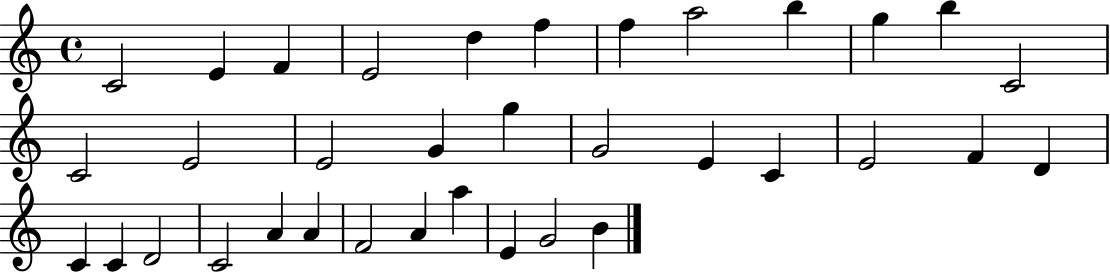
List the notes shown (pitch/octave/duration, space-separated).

C4/h E4/q F4/q E4/h D5/q F5/q F5/q A5/h B5/q G5/q B5/q C4/h C4/h E4/h E4/h G4/q G5/q G4/h E4/q C4/q E4/h F4/q D4/q C4/q C4/q D4/h C4/h A4/q A4/q F4/h A4/q A5/q E4/q G4/h B4/q